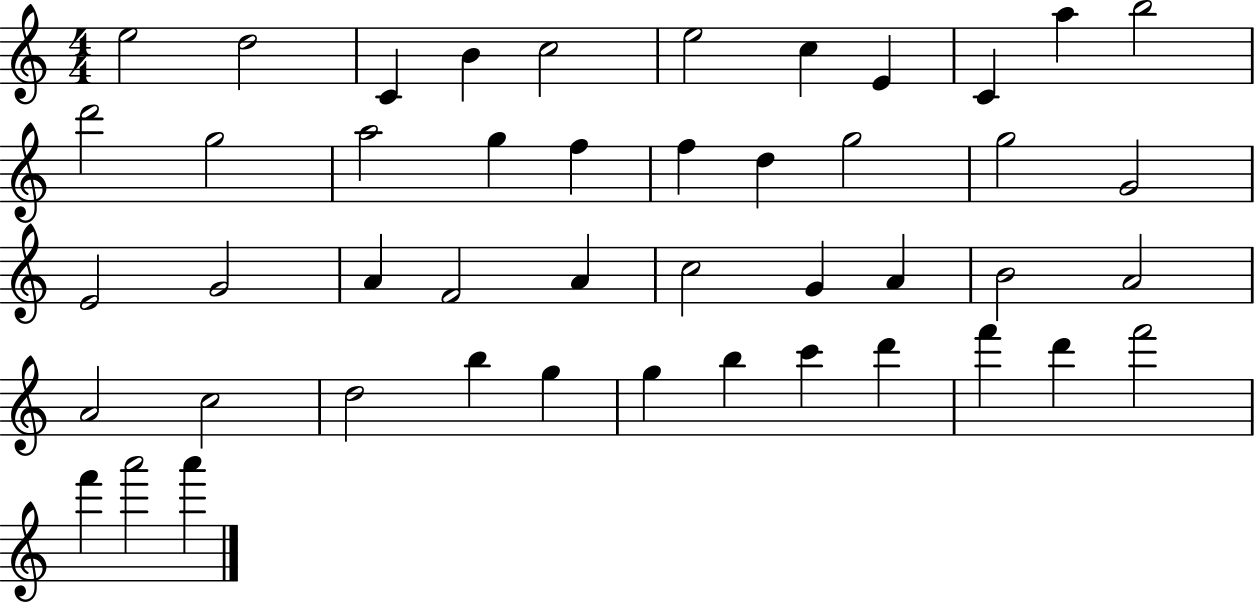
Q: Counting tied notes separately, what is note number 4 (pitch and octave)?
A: B4